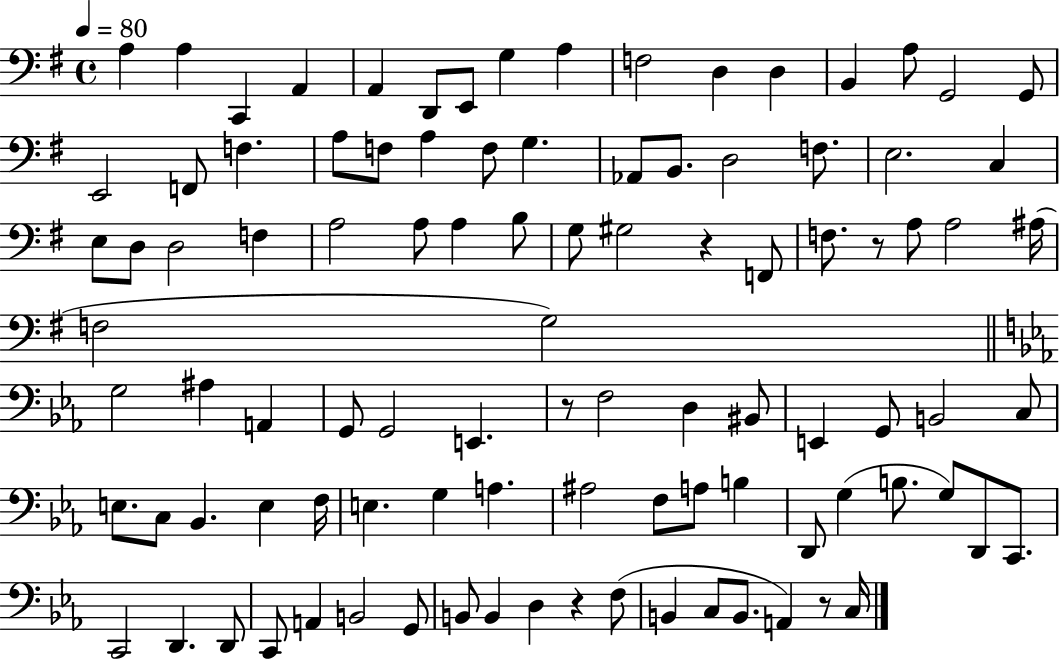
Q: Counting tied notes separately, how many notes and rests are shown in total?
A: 99